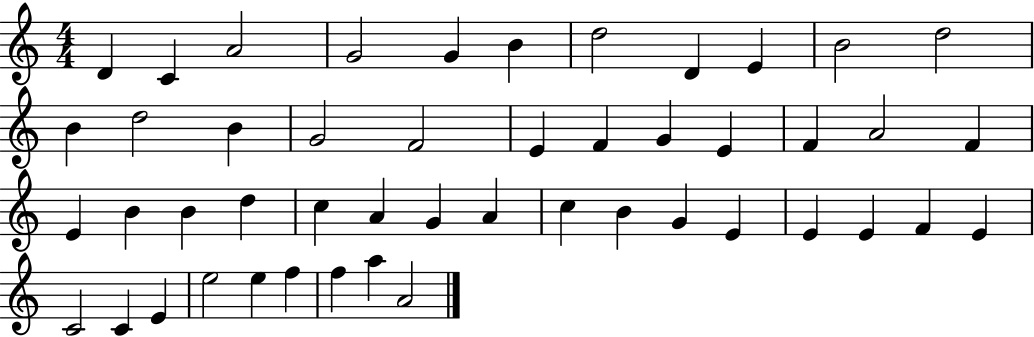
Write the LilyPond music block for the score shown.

{
  \clef treble
  \numericTimeSignature
  \time 4/4
  \key c \major
  d'4 c'4 a'2 | g'2 g'4 b'4 | d''2 d'4 e'4 | b'2 d''2 | \break b'4 d''2 b'4 | g'2 f'2 | e'4 f'4 g'4 e'4 | f'4 a'2 f'4 | \break e'4 b'4 b'4 d''4 | c''4 a'4 g'4 a'4 | c''4 b'4 g'4 e'4 | e'4 e'4 f'4 e'4 | \break c'2 c'4 e'4 | e''2 e''4 f''4 | f''4 a''4 a'2 | \bar "|."
}